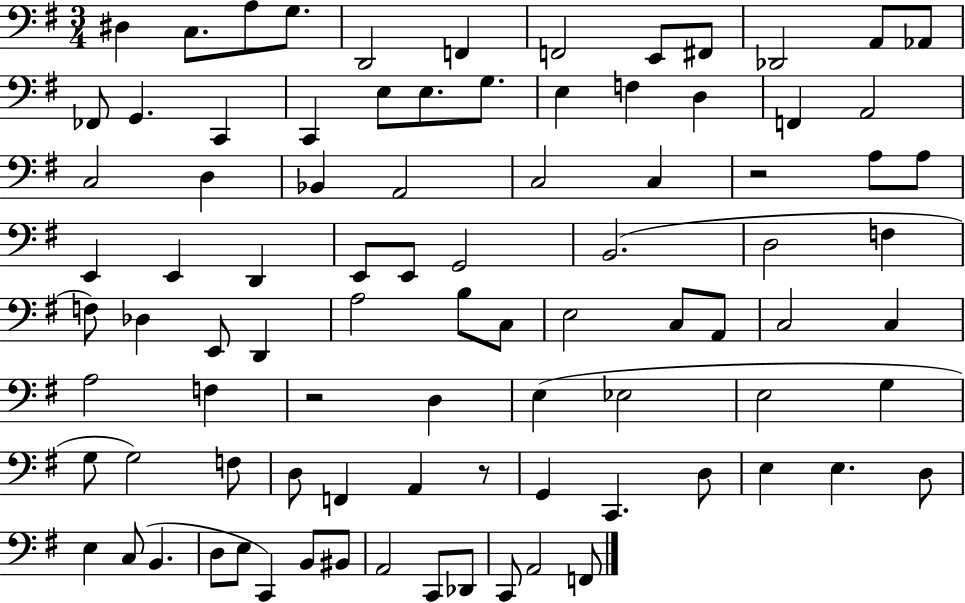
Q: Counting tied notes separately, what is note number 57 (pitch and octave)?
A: E3